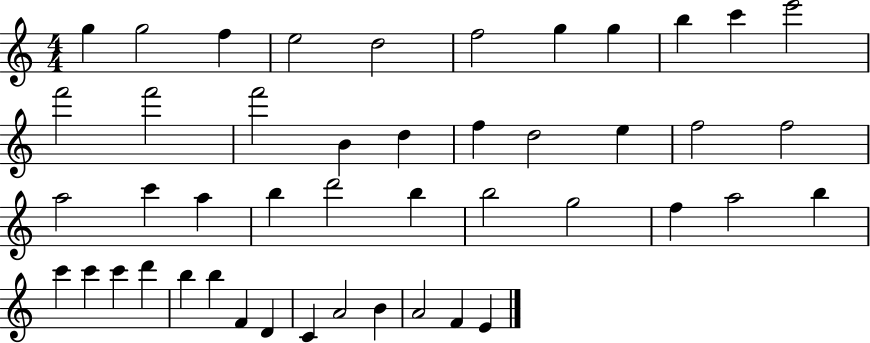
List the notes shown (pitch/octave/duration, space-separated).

G5/q G5/h F5/q E5/h D5/h F5/h G5/q G5/q B5/q C6/q E6/h F6/h F6/h F6/h B4/q D5/q F5/q D5/h E5/q F5/h F5/h A5/h C6/q A5/q B5/q D6/h B5/q B5/h G5/h F5/q A5/h B5/q C6/q C6/q C6/q D6/q B5/q B5/q F4/q D4/q C4/q A4/h B4/q A4/h F4/q E4/q